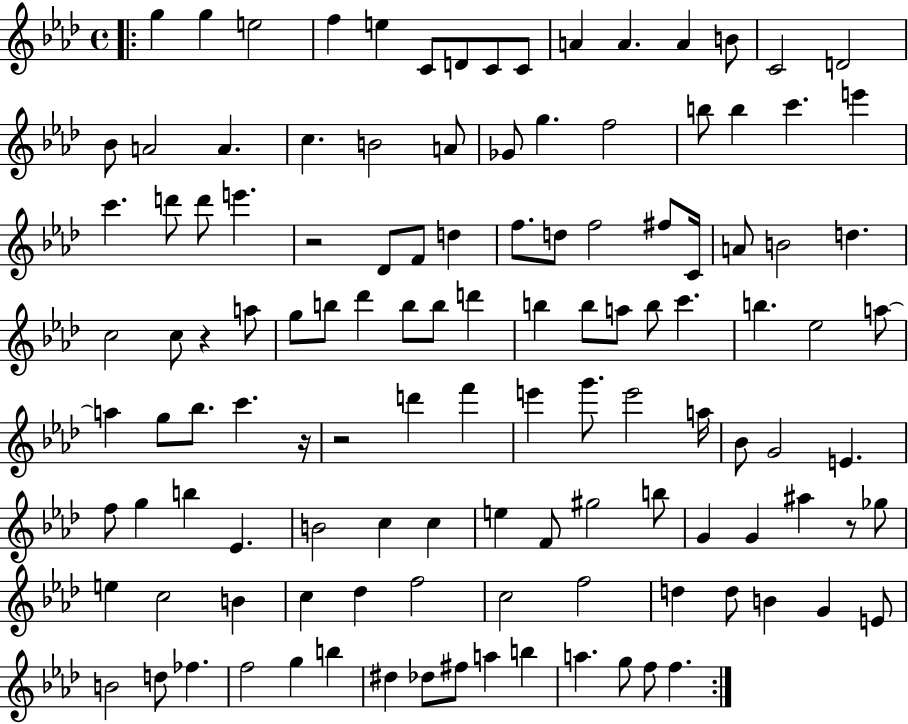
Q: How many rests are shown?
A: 5